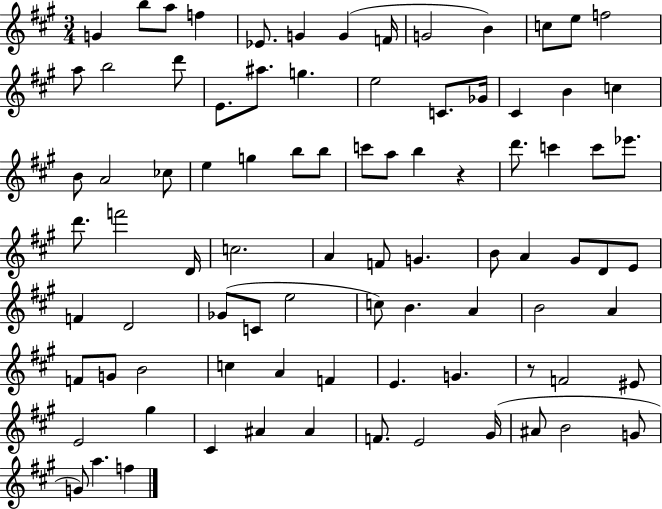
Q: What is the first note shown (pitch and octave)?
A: G4